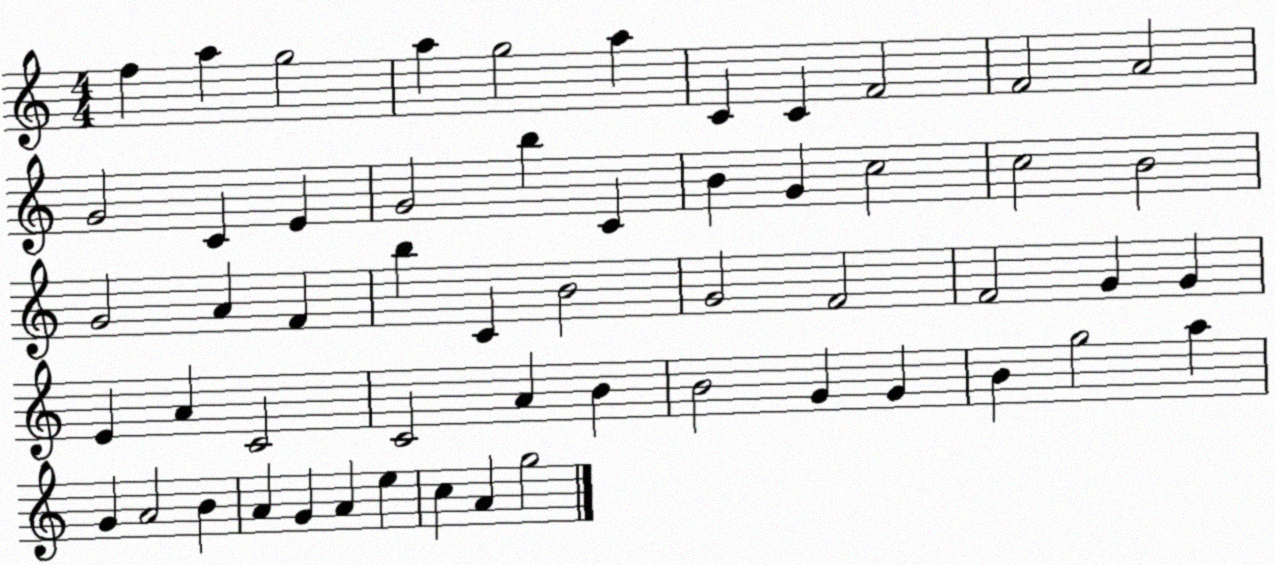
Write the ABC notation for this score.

X:1
T:
M:4/4
L:1/8
K:C
f2 a2 g4 | a2 g4 a2 | C2 C2 F4 | F4 A4 |
G4 C2 E2 | G4 b2 C2 | B2 G2 c4 | c4 B4 |
G4 A2 F2 | b2 C2 B4 | G4 F4 | F4 G2 G2 |
E2 A2 C4 | C4 A2 B2 | B4 G2 G2 | B2 g4 a2 |
G2 A4 B2 | A2 G2 A2 e2 | c2 A2 g4 |]